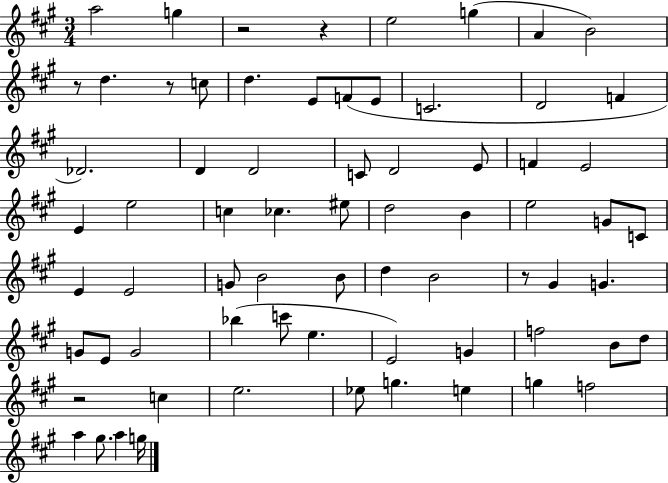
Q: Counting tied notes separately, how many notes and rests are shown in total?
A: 70